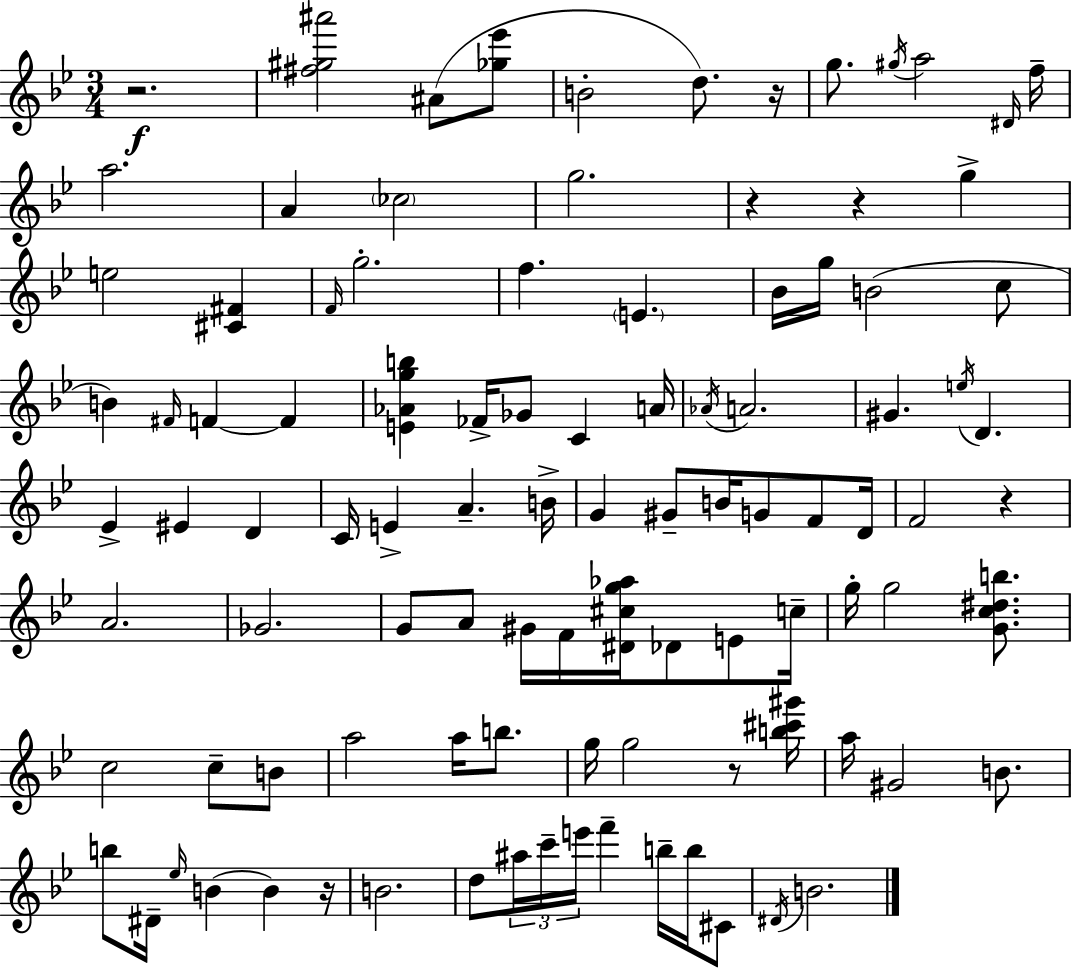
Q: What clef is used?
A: treble